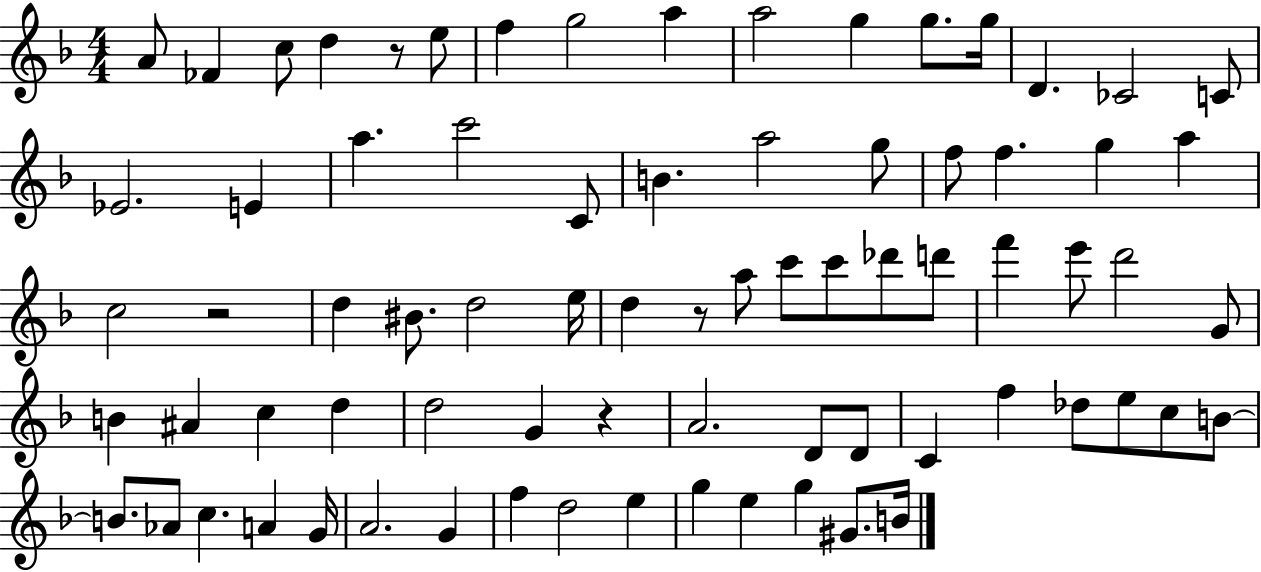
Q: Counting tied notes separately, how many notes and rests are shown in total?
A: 76